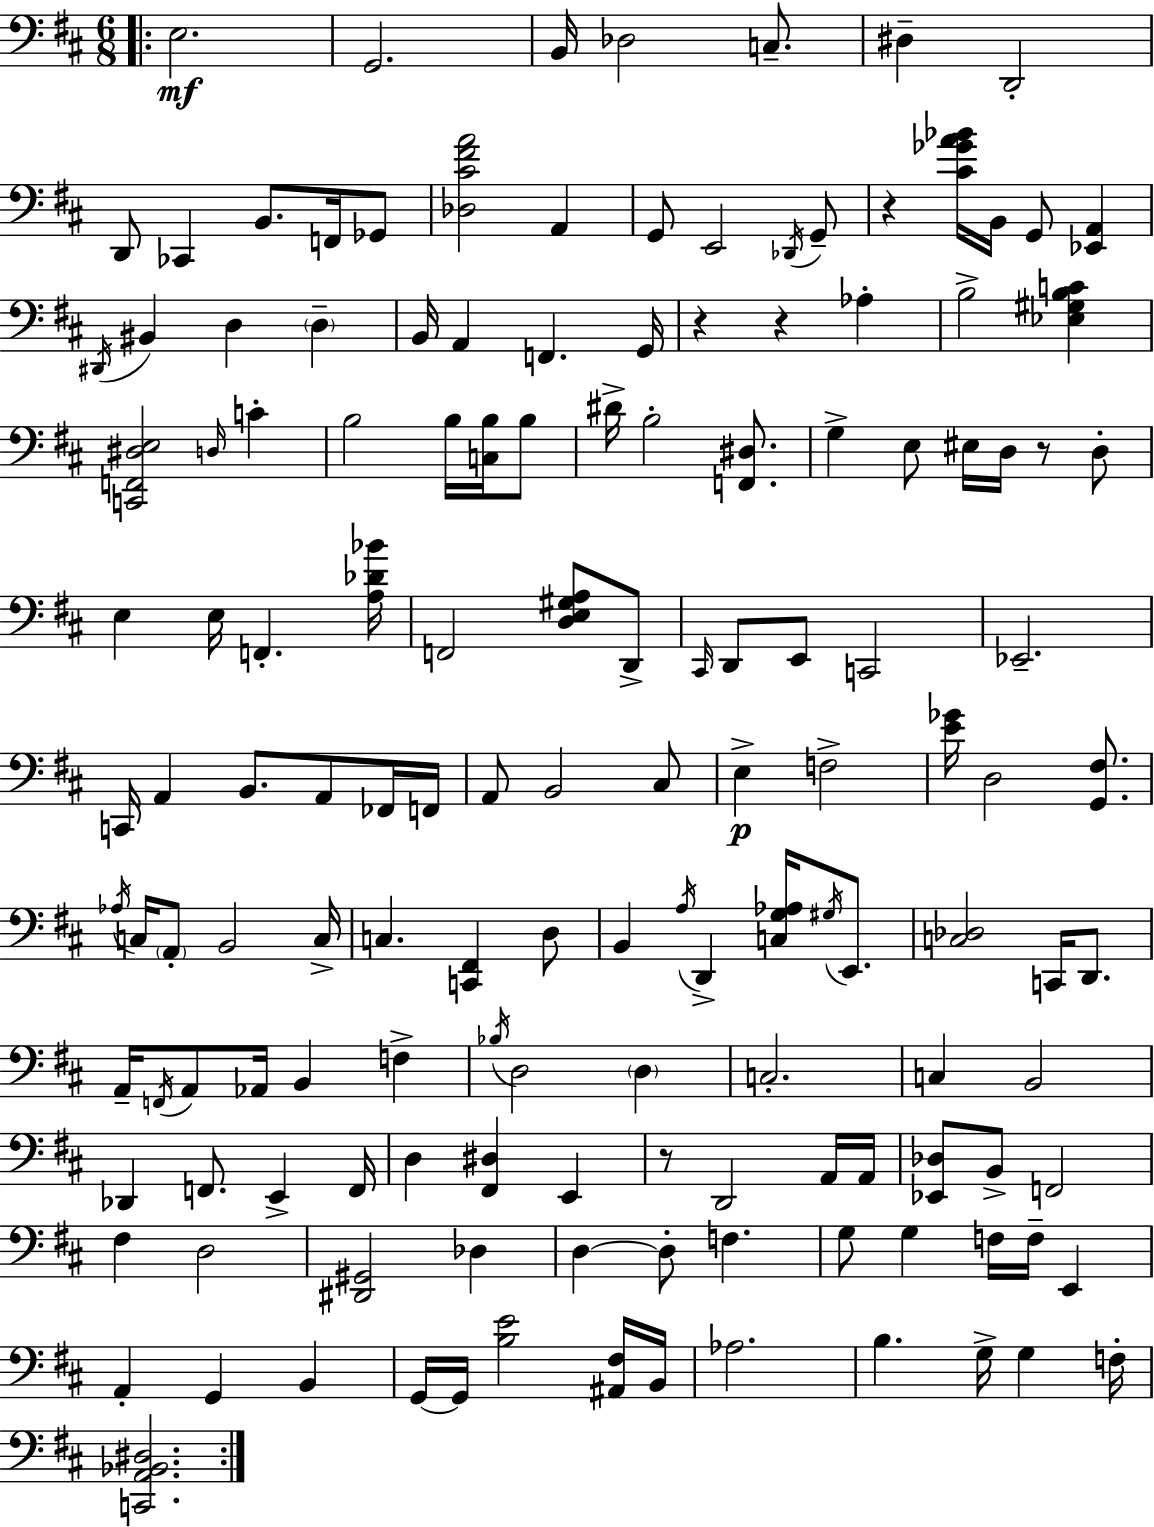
E3/h. G2/h. B2/s Db3/h C3/e. D#3/q D2/h D2/e Cb2/q B2/e. F2/s Gb2/e [Db3,C#4,F#4,A4]/h A2/q G2/e E2/h {Db2/s} G2/e R/q [C#4,Gb4,A4,Bb4]/s B2/s G2/e [Eb2,A2]/q {D#2/s} B#2/q D3/q D3/q B2/s A2/q F2/q. G2/s R/q R/q Ab3/q B3/h [Eb3,G#3,B3,C4]/q [C2,F2,D#3,E3]/h {D3/s} C4/q B3/h B3/s [C3,B3]/s B3/e D#4/s B3/h [F2,D#3]/e. G3/q E3/e E#3/s D3/s R/e D3/e E3/q E3/s F2/q. [A3,Db4,Bb4]/s F2/h [D3,E3,G#3,A3]/e D2/e {C#2/s} D2/e E2/e C2/h Eb2/h. C2/s A2/q B2/e. A2/e Fb2/s F2/s A2/e B2/h C#3/e E3/q F3/h [E4,Gb4]/s D3/h [G2,F#3]/e. {Ab3/s} C3/s A2/e B2/h C3/s C3/q. [C2,F#2]/q D3/e B2/q {A3/s} D2/q [C3,G3,Ab3]/s {G#3/s} E2/e. [C3,Db3]/h C2/s D2/e. A2/s {F2/s} A2/e Ab2/s B2/q F3/q {Bb3/s} D3/h D3/q C3/h. C3/q B2/h Db2/q F2/e. E2/q F2/s D3/q [F#2,D#3]/q E2/q R/e D2/h A2/s A2/s [Eb2,Db3]/e B2/e F2/h F#3/q D3/h [D#2,G#2]/h Db3/q D3/q D3/e F3/q. G3/e G3/q F3/s F3/s E2/q A2/q G2/q B2/q G2/s G2/s [B3,E4]/h [A#2,F#3]/s B2/s Ab3/h. B3/q. G3/s G3/q F3/s [C2,A2,Bb2,D#3]/h.